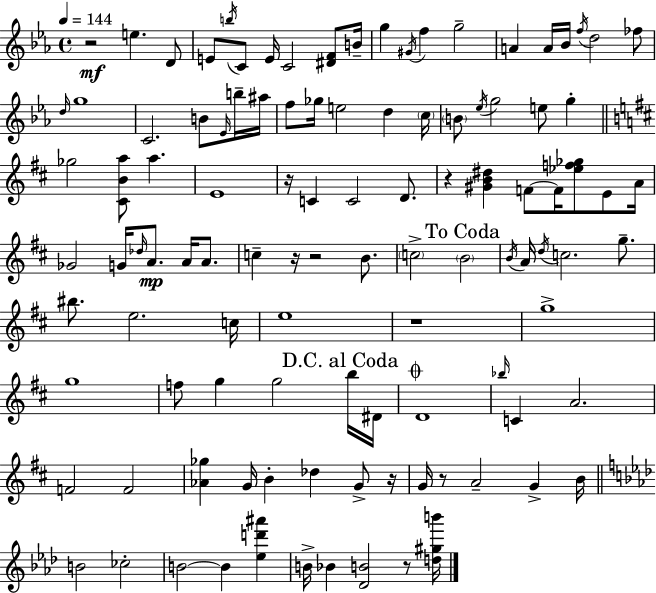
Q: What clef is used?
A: treble